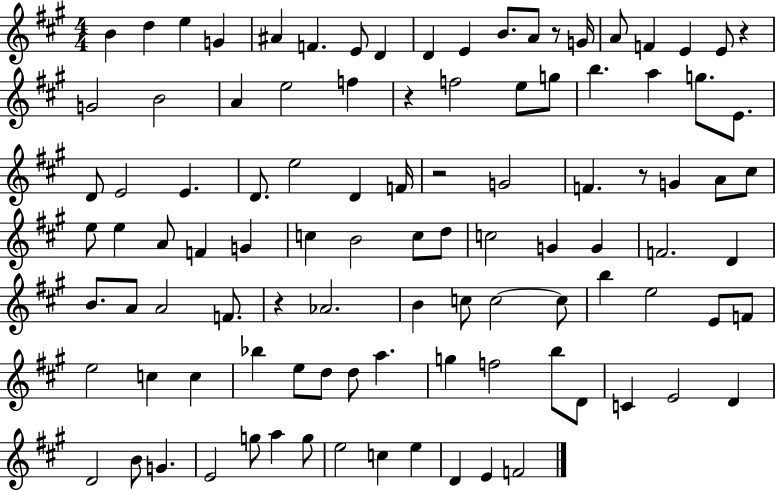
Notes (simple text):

B4/q D5/q E5/q G4/q A#4/q F4/q. E4/e D4/q D4/q E4/q B4/e. A4/e R/e G4/s A4/e F4/q E4/q E4/e R/q G4/h B4/h A4/q E5/h F5/q R/q F5/h E5/e G5/e B5/q. A5/q G5/e. E4/e. D4/e E4/h E4/q. D4/e. E5/h D4/q F4/s R/h G4/h F4/q. R/e G4/q A4/e C#5/e E5/e E5/q A4/e F4/q G4/q C5/q B4/h C5/e D5/e C5/h G4/q G4/q F4/h. D4/q B4/e. A4/e A4/h F4/e. R/q Ab4/h. B4/q C5/e C5/h C5/e B5/q E5/h E4/e F4/e E5/h C5/q C5/q Bb5/q E5/e D5/e D5/e A5/q. G5/q F5/h B5/e D4/e C4/q E4/h D4/q D4/h B4/e G4/q. E4/h G5/e A5/q G5/e E5/h C5/q E5/q D4/q E4/q F4/h